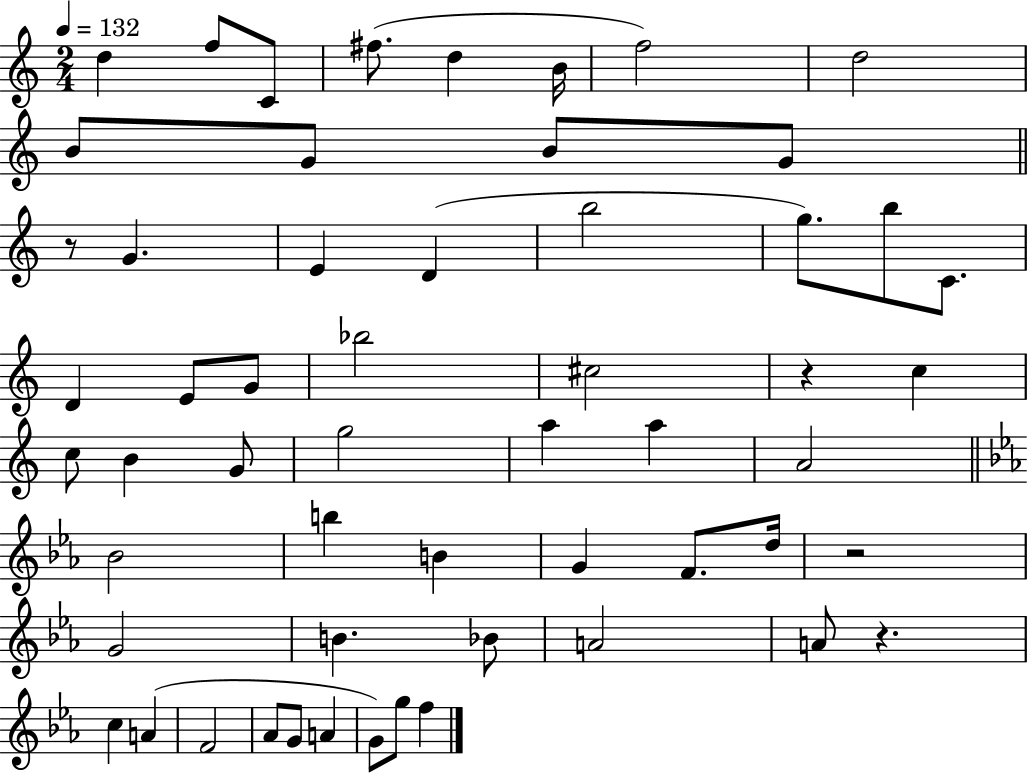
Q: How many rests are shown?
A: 4